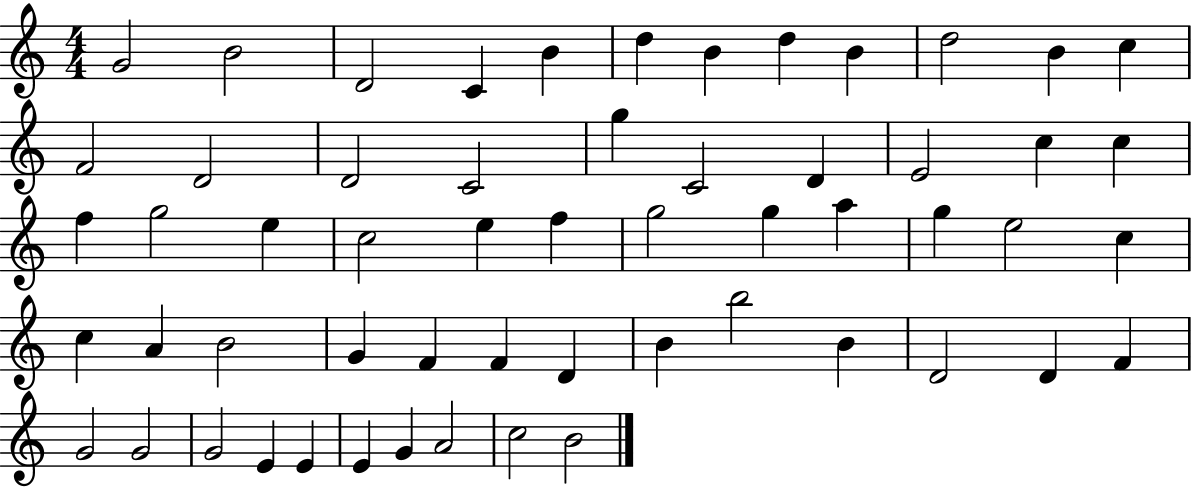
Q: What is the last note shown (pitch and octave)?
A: B4